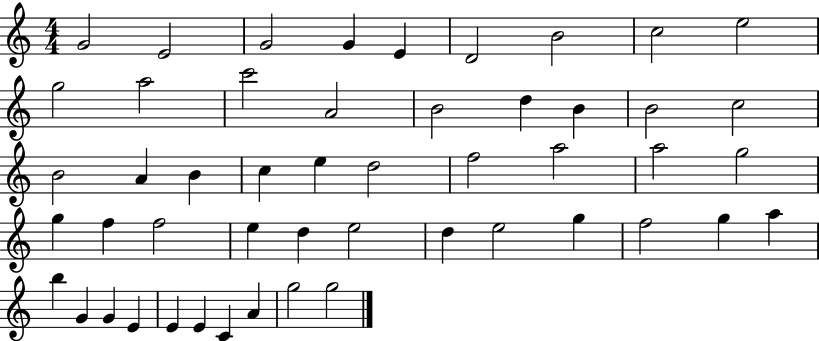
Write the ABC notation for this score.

X:1
T:
M:4/4
L:1/8
K:C
G4 E4 | G4 G2 E2 | D4 B4 | c4 e4 |
g4 a4 | c'4 A4 | B4 d2 B2 | B4 c4 |
B4 A2 B2 | c2 e2 d4 | f4 a4 | a4 g4 |
g2 f2 f4 | e2 d2 e4 | d2 e4 g2 | f4 g2 a2 |
b2 G2 G2 E2 | E2 E2 C2 A2 | g4 g4 |]